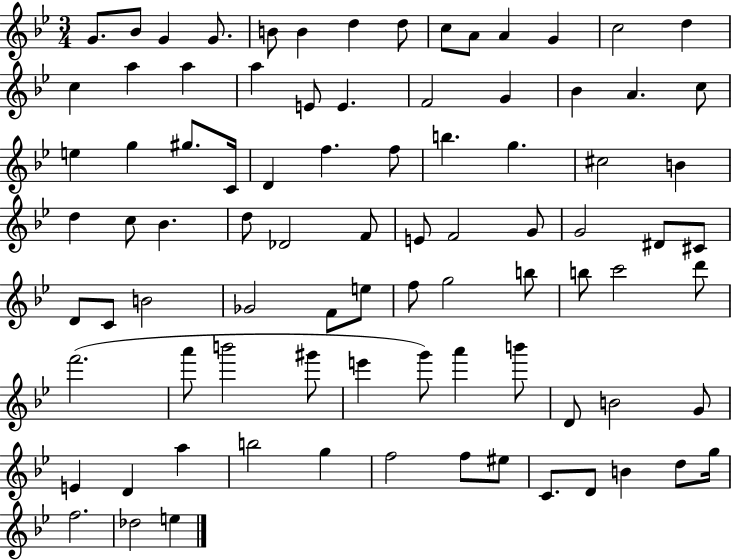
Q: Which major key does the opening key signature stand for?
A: Bb major